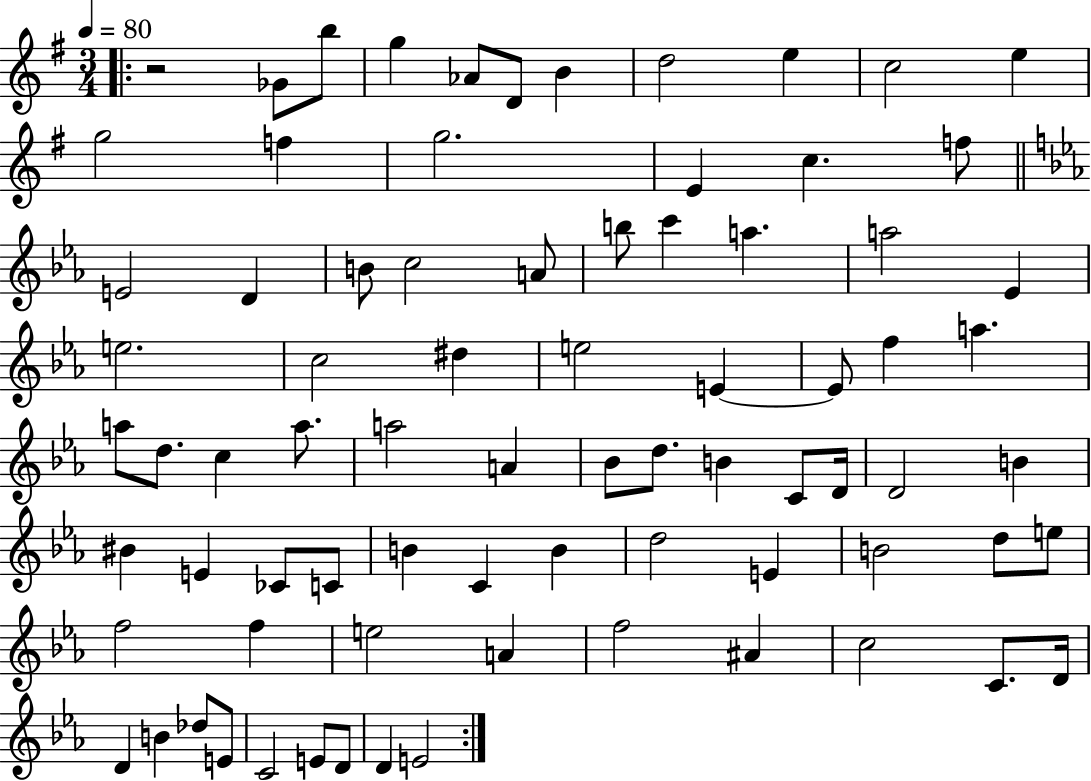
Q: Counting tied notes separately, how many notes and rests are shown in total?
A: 78